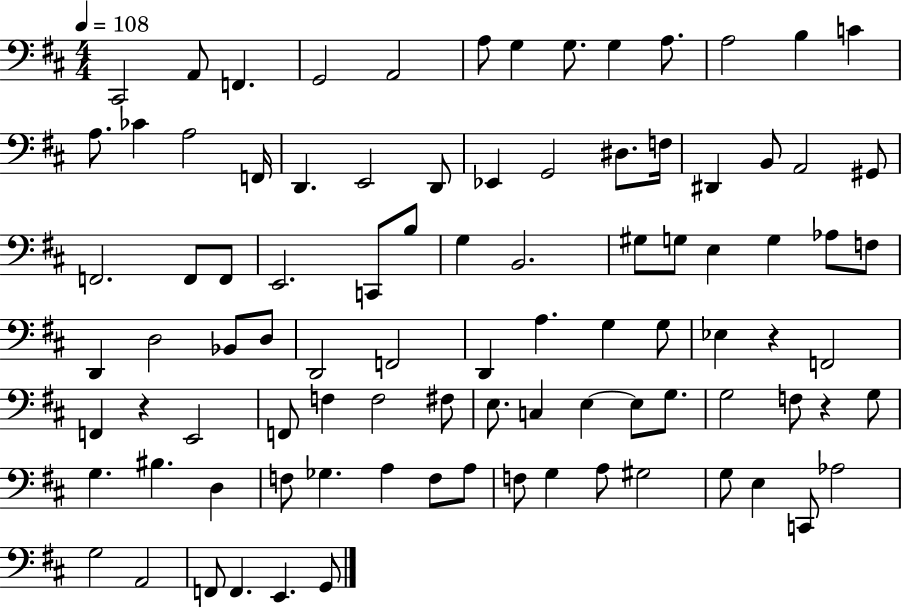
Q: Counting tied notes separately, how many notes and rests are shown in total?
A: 93